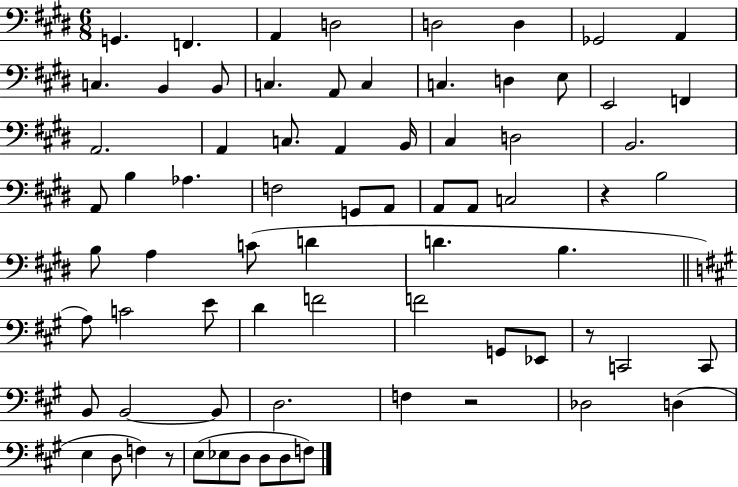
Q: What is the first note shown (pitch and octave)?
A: G2